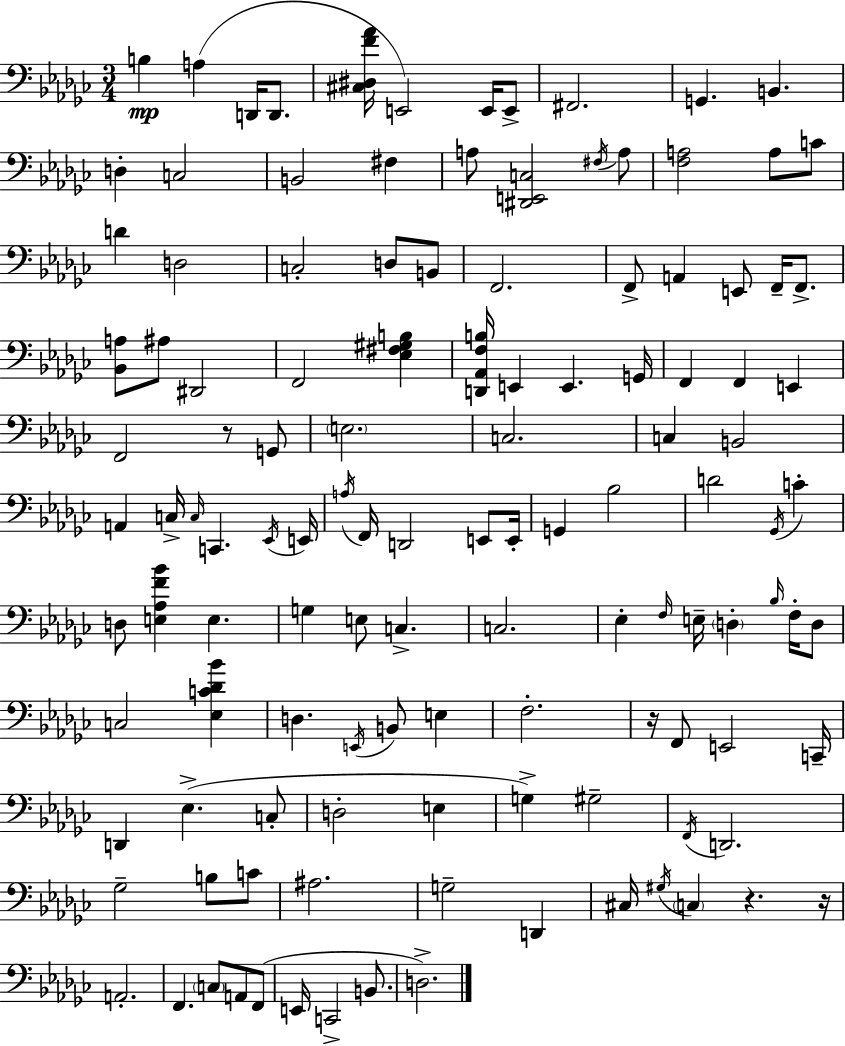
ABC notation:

X:1
T:
M:3/4
L:1/8
K:Ebm clef=bass
!mp!=B,2 (=A,2 =D,,/2 =D,,3/2 | [^C,^D,FA]/2 =E,,4) =E,,/2 !accent!=E,, | ^F,,6 | =G,,3 =B,,3 |
.=D,2 =C,4 | =B,,4 ^F,2 | =A, [^D,,=E,,=C,]4 {/^F,/2} =A, | [F,=A,]4 =A, =C |
=D2 =D,4 | .=C,4 =D, =B,, | F,,6 | !accent!F,, =A,,2 =E,, !tenuto!F,,/2 !accent!F,,3/2 |
[B,,=A,] ^A, ^D,,4 | F,,4 [E,^F,^G,=B,]2 | [=D,,A,,F,=B,]/2 =E,,2 =E,,3 =G,,/2 | F,,2 F,,2 =E,,2 |
F,,4 z =G,, | =E,6 | =C,6 | =C,2 =B,,4 |
=A,,2 !accent!=C,/2 {=C,/2} =C,,3 {/E,,/2} =E,,/2 | {/=A,/2} F,,/2 =D,,4 =E,, .=E,,/2 | =G,,2 B,4 | =D4 {/G,,/2} .=C2 |
=D, [=E,A,FB]2 =E,3 | =G,2 =E, !accent!=C,3 | =C,6 | .E,2 {F,/2} !tenuto!=E,/2 .=D,2 {B,/2} .F,/2 =D, |
=C,4 [E,=CDB]2 | =D,3 {/=E,,/2} =B,, =E,2 | .F,6 | z/2 F,, =E,,4 !tenuto!=C,,/2 |
=D,,2 (!accent!E,3 .=C, | .=D,4 =E,2 | !accent!=G,2) !tenuto!^G,4 | {/F,,/2} =D,,6 |
!tenuto!G,4 =B, =C | ^A,6 | !tenuto!=G,4 =D,,2 | ^C,/2 {/^G,/2} =C,2 z3 z/2 |
.=A,,6 | F,,3 =C, =A,, (F,, | =E,,/2 !accent!=C,,4 =B,,3/2 | !accent!=D,6) |]